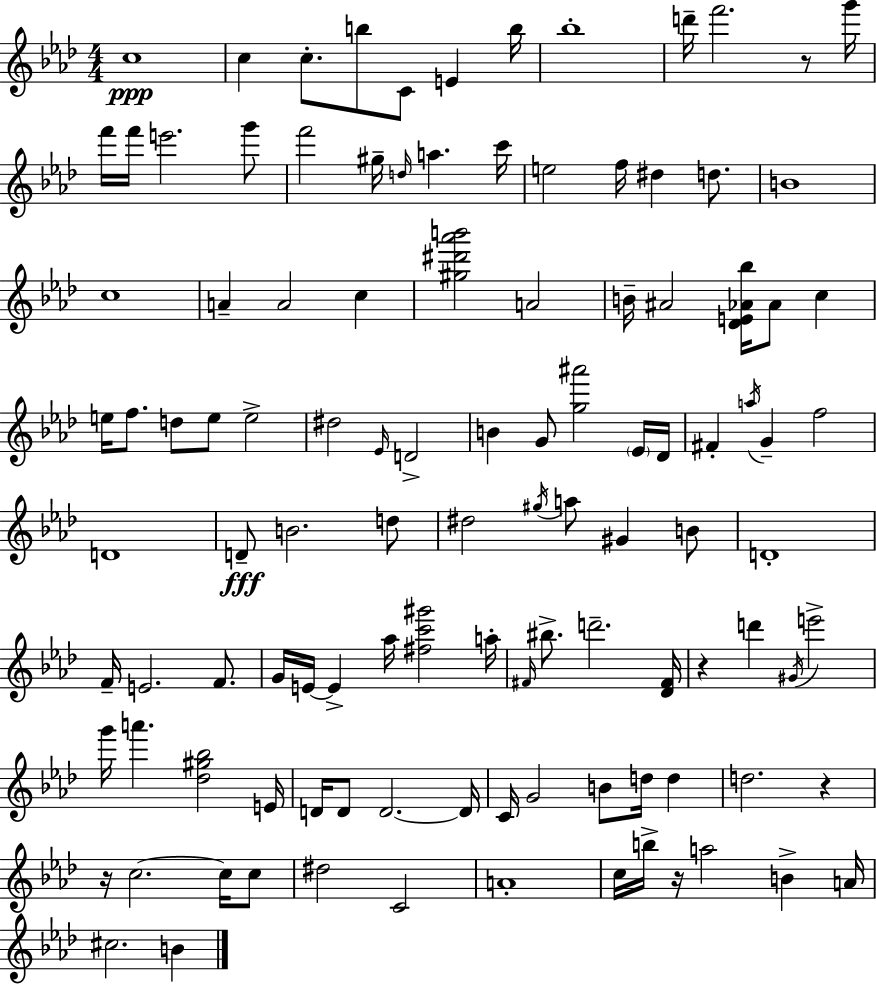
{
  \clef treble
  \numericTimeSignature
  \time 4/4
  \key aes \major
  c''1\ppp | c''4 c''8.-. b''8 c'8 e'4 b''16 | bes''1-. | d'''16-- f'''2. r8 g'''16 | \break f'''16 f'''16 e'''2. g'''8 | f'''2 gis''16-- \grace { d''16 } a''4. c'''16 | e''2 f''16 dis''4 d''8. | b'1 | \break c''1 | a'4-- a'2 c''4 | <gis'' dis''' aes''' b'''>2 a'2 | b'16-- ais'2 <des' e' aes' bes''>16 aes'8 c''4 | \break e''16 f''8. d''8 e''8 e''2-> | dis''2 \grace { ees'16 } d'2-> | b'4 g'8 <g'' ais'''>2 \parenthesize ees'16 des'16 | fis'4-. \acciaccatura { a''16 } g'4-- f''2 | \break d'1 | d'8--\fff b'2. d''8 | dis''2 \acciaccatura { gis''16 } a''8 gis'4 b'8 | d'1-. | \break f'16-- e'2. f'8. | g'16 e'16~ e'4-> aes''16 <fis'' c''' gis'''>2 a''16-. | \grace { fis'16 } bis''8.-> d'''2.-- <des' fis'>16 | r4 d'''4 \acciaccatura { gis'16 } e'''2-> | \break g'''16 a'''4. <des'' gis'' bes''>2 e'16 | d'16 d'8 d'2.~ d'16 | c'16 g'2 b'8 d''16 d''4 | d''2. r4 | \break r16 c''2.~ c''16 c''8 | dis''2 c'2 | a'1-. | c''16 b''16-> r16 a''2 b'4-> a'16 | \break cis''2. b'4 | \bar "|."
}